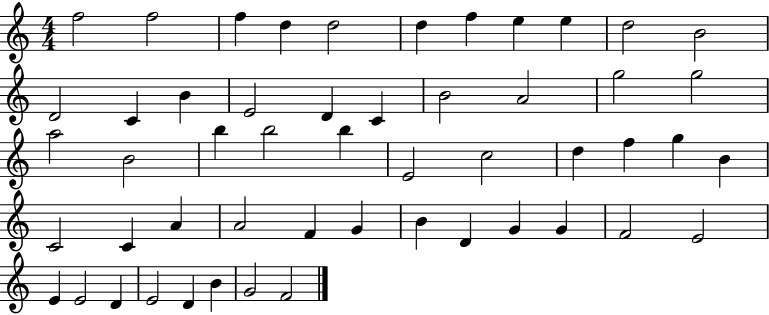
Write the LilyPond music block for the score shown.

{
  \clef treble
  \numericTimeSignature
  \time 4/4
  \key c \major
  f''2 f''2 | f''4 d''4 d''2 | d''4 f''4 e''4 e''4 | d''2 b'2 | \break d'2 c'4 b'4 | e'2 d'4 c'4 | b'2 a'2 | g''2 g''2 | \break a''2 b'2 | b''4 b''2 b''4 | e'2 c''2 | d''4 f''4 g''4 b'4 | \break c'2 c'4 a'4 | a'2 f'4 g'4 | b'4 d'4 g'4 g'4 | f'2 e'2 | \break e'4 e'2 d'4 | e'2 d'4 b'4 | g'2 f'2 | \bar "|."
}